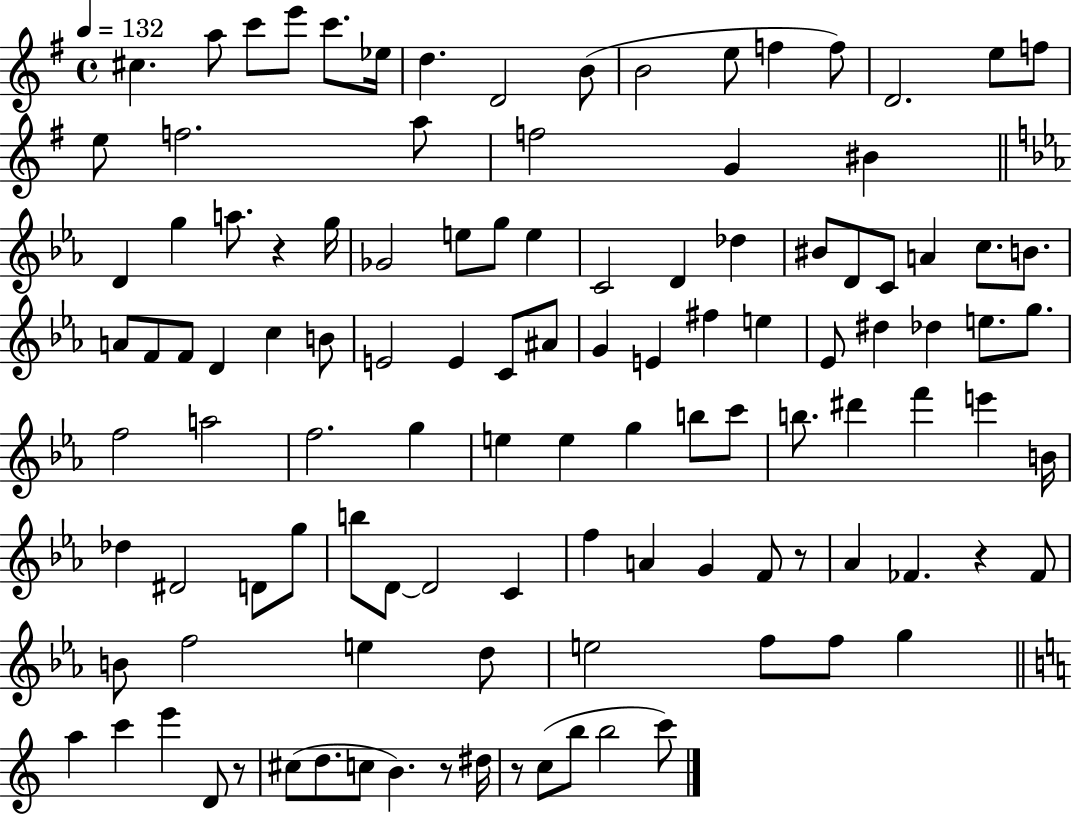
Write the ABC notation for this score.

X:1
T:
M:C
L:1/8
Q:1/4=132
K:G
^c3 a =c' e' =c'3/2 _e/2 | d3 D4 (B | B4 e =f2 =f) | D6 e =f |
e =f6 a | =f4 G2 ^B2 ||
K:Cm
D2 g2 =a3/2 z2 g/2 | _G4 =e =g =e2 | C4 D2 _d2 | ^B D C =A2 c3/2 =B3/2 |
=A F F D2 c2 =B | =E4 =E2 C ^A | G2 =E2 ^f2 =e2 | E ^d2 _d2 =e3/2 g3/2 |
f4 =a4 | f6 g2 | =e2 =e2 g2 =b c' | =b3/2 ^d'2 f'2 =e'2 =B/2 |
_d2 ^D4 =D g | =b D- D4 C2 | f2 =A2 G2 F z | A2 _F3 z2 _F |
=B f4 =e2 d | =e4 f f g2 ||
K:C
a2 c'2 e'2 D z | (^c d3/2 =c B3) z ^d/2 | z (c b b4 c') |]